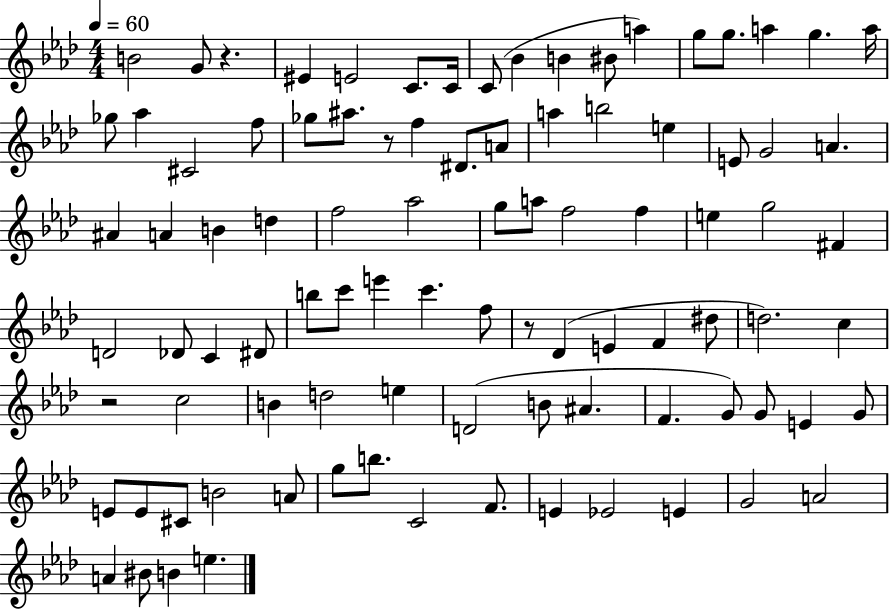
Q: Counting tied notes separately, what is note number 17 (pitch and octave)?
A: Gb5